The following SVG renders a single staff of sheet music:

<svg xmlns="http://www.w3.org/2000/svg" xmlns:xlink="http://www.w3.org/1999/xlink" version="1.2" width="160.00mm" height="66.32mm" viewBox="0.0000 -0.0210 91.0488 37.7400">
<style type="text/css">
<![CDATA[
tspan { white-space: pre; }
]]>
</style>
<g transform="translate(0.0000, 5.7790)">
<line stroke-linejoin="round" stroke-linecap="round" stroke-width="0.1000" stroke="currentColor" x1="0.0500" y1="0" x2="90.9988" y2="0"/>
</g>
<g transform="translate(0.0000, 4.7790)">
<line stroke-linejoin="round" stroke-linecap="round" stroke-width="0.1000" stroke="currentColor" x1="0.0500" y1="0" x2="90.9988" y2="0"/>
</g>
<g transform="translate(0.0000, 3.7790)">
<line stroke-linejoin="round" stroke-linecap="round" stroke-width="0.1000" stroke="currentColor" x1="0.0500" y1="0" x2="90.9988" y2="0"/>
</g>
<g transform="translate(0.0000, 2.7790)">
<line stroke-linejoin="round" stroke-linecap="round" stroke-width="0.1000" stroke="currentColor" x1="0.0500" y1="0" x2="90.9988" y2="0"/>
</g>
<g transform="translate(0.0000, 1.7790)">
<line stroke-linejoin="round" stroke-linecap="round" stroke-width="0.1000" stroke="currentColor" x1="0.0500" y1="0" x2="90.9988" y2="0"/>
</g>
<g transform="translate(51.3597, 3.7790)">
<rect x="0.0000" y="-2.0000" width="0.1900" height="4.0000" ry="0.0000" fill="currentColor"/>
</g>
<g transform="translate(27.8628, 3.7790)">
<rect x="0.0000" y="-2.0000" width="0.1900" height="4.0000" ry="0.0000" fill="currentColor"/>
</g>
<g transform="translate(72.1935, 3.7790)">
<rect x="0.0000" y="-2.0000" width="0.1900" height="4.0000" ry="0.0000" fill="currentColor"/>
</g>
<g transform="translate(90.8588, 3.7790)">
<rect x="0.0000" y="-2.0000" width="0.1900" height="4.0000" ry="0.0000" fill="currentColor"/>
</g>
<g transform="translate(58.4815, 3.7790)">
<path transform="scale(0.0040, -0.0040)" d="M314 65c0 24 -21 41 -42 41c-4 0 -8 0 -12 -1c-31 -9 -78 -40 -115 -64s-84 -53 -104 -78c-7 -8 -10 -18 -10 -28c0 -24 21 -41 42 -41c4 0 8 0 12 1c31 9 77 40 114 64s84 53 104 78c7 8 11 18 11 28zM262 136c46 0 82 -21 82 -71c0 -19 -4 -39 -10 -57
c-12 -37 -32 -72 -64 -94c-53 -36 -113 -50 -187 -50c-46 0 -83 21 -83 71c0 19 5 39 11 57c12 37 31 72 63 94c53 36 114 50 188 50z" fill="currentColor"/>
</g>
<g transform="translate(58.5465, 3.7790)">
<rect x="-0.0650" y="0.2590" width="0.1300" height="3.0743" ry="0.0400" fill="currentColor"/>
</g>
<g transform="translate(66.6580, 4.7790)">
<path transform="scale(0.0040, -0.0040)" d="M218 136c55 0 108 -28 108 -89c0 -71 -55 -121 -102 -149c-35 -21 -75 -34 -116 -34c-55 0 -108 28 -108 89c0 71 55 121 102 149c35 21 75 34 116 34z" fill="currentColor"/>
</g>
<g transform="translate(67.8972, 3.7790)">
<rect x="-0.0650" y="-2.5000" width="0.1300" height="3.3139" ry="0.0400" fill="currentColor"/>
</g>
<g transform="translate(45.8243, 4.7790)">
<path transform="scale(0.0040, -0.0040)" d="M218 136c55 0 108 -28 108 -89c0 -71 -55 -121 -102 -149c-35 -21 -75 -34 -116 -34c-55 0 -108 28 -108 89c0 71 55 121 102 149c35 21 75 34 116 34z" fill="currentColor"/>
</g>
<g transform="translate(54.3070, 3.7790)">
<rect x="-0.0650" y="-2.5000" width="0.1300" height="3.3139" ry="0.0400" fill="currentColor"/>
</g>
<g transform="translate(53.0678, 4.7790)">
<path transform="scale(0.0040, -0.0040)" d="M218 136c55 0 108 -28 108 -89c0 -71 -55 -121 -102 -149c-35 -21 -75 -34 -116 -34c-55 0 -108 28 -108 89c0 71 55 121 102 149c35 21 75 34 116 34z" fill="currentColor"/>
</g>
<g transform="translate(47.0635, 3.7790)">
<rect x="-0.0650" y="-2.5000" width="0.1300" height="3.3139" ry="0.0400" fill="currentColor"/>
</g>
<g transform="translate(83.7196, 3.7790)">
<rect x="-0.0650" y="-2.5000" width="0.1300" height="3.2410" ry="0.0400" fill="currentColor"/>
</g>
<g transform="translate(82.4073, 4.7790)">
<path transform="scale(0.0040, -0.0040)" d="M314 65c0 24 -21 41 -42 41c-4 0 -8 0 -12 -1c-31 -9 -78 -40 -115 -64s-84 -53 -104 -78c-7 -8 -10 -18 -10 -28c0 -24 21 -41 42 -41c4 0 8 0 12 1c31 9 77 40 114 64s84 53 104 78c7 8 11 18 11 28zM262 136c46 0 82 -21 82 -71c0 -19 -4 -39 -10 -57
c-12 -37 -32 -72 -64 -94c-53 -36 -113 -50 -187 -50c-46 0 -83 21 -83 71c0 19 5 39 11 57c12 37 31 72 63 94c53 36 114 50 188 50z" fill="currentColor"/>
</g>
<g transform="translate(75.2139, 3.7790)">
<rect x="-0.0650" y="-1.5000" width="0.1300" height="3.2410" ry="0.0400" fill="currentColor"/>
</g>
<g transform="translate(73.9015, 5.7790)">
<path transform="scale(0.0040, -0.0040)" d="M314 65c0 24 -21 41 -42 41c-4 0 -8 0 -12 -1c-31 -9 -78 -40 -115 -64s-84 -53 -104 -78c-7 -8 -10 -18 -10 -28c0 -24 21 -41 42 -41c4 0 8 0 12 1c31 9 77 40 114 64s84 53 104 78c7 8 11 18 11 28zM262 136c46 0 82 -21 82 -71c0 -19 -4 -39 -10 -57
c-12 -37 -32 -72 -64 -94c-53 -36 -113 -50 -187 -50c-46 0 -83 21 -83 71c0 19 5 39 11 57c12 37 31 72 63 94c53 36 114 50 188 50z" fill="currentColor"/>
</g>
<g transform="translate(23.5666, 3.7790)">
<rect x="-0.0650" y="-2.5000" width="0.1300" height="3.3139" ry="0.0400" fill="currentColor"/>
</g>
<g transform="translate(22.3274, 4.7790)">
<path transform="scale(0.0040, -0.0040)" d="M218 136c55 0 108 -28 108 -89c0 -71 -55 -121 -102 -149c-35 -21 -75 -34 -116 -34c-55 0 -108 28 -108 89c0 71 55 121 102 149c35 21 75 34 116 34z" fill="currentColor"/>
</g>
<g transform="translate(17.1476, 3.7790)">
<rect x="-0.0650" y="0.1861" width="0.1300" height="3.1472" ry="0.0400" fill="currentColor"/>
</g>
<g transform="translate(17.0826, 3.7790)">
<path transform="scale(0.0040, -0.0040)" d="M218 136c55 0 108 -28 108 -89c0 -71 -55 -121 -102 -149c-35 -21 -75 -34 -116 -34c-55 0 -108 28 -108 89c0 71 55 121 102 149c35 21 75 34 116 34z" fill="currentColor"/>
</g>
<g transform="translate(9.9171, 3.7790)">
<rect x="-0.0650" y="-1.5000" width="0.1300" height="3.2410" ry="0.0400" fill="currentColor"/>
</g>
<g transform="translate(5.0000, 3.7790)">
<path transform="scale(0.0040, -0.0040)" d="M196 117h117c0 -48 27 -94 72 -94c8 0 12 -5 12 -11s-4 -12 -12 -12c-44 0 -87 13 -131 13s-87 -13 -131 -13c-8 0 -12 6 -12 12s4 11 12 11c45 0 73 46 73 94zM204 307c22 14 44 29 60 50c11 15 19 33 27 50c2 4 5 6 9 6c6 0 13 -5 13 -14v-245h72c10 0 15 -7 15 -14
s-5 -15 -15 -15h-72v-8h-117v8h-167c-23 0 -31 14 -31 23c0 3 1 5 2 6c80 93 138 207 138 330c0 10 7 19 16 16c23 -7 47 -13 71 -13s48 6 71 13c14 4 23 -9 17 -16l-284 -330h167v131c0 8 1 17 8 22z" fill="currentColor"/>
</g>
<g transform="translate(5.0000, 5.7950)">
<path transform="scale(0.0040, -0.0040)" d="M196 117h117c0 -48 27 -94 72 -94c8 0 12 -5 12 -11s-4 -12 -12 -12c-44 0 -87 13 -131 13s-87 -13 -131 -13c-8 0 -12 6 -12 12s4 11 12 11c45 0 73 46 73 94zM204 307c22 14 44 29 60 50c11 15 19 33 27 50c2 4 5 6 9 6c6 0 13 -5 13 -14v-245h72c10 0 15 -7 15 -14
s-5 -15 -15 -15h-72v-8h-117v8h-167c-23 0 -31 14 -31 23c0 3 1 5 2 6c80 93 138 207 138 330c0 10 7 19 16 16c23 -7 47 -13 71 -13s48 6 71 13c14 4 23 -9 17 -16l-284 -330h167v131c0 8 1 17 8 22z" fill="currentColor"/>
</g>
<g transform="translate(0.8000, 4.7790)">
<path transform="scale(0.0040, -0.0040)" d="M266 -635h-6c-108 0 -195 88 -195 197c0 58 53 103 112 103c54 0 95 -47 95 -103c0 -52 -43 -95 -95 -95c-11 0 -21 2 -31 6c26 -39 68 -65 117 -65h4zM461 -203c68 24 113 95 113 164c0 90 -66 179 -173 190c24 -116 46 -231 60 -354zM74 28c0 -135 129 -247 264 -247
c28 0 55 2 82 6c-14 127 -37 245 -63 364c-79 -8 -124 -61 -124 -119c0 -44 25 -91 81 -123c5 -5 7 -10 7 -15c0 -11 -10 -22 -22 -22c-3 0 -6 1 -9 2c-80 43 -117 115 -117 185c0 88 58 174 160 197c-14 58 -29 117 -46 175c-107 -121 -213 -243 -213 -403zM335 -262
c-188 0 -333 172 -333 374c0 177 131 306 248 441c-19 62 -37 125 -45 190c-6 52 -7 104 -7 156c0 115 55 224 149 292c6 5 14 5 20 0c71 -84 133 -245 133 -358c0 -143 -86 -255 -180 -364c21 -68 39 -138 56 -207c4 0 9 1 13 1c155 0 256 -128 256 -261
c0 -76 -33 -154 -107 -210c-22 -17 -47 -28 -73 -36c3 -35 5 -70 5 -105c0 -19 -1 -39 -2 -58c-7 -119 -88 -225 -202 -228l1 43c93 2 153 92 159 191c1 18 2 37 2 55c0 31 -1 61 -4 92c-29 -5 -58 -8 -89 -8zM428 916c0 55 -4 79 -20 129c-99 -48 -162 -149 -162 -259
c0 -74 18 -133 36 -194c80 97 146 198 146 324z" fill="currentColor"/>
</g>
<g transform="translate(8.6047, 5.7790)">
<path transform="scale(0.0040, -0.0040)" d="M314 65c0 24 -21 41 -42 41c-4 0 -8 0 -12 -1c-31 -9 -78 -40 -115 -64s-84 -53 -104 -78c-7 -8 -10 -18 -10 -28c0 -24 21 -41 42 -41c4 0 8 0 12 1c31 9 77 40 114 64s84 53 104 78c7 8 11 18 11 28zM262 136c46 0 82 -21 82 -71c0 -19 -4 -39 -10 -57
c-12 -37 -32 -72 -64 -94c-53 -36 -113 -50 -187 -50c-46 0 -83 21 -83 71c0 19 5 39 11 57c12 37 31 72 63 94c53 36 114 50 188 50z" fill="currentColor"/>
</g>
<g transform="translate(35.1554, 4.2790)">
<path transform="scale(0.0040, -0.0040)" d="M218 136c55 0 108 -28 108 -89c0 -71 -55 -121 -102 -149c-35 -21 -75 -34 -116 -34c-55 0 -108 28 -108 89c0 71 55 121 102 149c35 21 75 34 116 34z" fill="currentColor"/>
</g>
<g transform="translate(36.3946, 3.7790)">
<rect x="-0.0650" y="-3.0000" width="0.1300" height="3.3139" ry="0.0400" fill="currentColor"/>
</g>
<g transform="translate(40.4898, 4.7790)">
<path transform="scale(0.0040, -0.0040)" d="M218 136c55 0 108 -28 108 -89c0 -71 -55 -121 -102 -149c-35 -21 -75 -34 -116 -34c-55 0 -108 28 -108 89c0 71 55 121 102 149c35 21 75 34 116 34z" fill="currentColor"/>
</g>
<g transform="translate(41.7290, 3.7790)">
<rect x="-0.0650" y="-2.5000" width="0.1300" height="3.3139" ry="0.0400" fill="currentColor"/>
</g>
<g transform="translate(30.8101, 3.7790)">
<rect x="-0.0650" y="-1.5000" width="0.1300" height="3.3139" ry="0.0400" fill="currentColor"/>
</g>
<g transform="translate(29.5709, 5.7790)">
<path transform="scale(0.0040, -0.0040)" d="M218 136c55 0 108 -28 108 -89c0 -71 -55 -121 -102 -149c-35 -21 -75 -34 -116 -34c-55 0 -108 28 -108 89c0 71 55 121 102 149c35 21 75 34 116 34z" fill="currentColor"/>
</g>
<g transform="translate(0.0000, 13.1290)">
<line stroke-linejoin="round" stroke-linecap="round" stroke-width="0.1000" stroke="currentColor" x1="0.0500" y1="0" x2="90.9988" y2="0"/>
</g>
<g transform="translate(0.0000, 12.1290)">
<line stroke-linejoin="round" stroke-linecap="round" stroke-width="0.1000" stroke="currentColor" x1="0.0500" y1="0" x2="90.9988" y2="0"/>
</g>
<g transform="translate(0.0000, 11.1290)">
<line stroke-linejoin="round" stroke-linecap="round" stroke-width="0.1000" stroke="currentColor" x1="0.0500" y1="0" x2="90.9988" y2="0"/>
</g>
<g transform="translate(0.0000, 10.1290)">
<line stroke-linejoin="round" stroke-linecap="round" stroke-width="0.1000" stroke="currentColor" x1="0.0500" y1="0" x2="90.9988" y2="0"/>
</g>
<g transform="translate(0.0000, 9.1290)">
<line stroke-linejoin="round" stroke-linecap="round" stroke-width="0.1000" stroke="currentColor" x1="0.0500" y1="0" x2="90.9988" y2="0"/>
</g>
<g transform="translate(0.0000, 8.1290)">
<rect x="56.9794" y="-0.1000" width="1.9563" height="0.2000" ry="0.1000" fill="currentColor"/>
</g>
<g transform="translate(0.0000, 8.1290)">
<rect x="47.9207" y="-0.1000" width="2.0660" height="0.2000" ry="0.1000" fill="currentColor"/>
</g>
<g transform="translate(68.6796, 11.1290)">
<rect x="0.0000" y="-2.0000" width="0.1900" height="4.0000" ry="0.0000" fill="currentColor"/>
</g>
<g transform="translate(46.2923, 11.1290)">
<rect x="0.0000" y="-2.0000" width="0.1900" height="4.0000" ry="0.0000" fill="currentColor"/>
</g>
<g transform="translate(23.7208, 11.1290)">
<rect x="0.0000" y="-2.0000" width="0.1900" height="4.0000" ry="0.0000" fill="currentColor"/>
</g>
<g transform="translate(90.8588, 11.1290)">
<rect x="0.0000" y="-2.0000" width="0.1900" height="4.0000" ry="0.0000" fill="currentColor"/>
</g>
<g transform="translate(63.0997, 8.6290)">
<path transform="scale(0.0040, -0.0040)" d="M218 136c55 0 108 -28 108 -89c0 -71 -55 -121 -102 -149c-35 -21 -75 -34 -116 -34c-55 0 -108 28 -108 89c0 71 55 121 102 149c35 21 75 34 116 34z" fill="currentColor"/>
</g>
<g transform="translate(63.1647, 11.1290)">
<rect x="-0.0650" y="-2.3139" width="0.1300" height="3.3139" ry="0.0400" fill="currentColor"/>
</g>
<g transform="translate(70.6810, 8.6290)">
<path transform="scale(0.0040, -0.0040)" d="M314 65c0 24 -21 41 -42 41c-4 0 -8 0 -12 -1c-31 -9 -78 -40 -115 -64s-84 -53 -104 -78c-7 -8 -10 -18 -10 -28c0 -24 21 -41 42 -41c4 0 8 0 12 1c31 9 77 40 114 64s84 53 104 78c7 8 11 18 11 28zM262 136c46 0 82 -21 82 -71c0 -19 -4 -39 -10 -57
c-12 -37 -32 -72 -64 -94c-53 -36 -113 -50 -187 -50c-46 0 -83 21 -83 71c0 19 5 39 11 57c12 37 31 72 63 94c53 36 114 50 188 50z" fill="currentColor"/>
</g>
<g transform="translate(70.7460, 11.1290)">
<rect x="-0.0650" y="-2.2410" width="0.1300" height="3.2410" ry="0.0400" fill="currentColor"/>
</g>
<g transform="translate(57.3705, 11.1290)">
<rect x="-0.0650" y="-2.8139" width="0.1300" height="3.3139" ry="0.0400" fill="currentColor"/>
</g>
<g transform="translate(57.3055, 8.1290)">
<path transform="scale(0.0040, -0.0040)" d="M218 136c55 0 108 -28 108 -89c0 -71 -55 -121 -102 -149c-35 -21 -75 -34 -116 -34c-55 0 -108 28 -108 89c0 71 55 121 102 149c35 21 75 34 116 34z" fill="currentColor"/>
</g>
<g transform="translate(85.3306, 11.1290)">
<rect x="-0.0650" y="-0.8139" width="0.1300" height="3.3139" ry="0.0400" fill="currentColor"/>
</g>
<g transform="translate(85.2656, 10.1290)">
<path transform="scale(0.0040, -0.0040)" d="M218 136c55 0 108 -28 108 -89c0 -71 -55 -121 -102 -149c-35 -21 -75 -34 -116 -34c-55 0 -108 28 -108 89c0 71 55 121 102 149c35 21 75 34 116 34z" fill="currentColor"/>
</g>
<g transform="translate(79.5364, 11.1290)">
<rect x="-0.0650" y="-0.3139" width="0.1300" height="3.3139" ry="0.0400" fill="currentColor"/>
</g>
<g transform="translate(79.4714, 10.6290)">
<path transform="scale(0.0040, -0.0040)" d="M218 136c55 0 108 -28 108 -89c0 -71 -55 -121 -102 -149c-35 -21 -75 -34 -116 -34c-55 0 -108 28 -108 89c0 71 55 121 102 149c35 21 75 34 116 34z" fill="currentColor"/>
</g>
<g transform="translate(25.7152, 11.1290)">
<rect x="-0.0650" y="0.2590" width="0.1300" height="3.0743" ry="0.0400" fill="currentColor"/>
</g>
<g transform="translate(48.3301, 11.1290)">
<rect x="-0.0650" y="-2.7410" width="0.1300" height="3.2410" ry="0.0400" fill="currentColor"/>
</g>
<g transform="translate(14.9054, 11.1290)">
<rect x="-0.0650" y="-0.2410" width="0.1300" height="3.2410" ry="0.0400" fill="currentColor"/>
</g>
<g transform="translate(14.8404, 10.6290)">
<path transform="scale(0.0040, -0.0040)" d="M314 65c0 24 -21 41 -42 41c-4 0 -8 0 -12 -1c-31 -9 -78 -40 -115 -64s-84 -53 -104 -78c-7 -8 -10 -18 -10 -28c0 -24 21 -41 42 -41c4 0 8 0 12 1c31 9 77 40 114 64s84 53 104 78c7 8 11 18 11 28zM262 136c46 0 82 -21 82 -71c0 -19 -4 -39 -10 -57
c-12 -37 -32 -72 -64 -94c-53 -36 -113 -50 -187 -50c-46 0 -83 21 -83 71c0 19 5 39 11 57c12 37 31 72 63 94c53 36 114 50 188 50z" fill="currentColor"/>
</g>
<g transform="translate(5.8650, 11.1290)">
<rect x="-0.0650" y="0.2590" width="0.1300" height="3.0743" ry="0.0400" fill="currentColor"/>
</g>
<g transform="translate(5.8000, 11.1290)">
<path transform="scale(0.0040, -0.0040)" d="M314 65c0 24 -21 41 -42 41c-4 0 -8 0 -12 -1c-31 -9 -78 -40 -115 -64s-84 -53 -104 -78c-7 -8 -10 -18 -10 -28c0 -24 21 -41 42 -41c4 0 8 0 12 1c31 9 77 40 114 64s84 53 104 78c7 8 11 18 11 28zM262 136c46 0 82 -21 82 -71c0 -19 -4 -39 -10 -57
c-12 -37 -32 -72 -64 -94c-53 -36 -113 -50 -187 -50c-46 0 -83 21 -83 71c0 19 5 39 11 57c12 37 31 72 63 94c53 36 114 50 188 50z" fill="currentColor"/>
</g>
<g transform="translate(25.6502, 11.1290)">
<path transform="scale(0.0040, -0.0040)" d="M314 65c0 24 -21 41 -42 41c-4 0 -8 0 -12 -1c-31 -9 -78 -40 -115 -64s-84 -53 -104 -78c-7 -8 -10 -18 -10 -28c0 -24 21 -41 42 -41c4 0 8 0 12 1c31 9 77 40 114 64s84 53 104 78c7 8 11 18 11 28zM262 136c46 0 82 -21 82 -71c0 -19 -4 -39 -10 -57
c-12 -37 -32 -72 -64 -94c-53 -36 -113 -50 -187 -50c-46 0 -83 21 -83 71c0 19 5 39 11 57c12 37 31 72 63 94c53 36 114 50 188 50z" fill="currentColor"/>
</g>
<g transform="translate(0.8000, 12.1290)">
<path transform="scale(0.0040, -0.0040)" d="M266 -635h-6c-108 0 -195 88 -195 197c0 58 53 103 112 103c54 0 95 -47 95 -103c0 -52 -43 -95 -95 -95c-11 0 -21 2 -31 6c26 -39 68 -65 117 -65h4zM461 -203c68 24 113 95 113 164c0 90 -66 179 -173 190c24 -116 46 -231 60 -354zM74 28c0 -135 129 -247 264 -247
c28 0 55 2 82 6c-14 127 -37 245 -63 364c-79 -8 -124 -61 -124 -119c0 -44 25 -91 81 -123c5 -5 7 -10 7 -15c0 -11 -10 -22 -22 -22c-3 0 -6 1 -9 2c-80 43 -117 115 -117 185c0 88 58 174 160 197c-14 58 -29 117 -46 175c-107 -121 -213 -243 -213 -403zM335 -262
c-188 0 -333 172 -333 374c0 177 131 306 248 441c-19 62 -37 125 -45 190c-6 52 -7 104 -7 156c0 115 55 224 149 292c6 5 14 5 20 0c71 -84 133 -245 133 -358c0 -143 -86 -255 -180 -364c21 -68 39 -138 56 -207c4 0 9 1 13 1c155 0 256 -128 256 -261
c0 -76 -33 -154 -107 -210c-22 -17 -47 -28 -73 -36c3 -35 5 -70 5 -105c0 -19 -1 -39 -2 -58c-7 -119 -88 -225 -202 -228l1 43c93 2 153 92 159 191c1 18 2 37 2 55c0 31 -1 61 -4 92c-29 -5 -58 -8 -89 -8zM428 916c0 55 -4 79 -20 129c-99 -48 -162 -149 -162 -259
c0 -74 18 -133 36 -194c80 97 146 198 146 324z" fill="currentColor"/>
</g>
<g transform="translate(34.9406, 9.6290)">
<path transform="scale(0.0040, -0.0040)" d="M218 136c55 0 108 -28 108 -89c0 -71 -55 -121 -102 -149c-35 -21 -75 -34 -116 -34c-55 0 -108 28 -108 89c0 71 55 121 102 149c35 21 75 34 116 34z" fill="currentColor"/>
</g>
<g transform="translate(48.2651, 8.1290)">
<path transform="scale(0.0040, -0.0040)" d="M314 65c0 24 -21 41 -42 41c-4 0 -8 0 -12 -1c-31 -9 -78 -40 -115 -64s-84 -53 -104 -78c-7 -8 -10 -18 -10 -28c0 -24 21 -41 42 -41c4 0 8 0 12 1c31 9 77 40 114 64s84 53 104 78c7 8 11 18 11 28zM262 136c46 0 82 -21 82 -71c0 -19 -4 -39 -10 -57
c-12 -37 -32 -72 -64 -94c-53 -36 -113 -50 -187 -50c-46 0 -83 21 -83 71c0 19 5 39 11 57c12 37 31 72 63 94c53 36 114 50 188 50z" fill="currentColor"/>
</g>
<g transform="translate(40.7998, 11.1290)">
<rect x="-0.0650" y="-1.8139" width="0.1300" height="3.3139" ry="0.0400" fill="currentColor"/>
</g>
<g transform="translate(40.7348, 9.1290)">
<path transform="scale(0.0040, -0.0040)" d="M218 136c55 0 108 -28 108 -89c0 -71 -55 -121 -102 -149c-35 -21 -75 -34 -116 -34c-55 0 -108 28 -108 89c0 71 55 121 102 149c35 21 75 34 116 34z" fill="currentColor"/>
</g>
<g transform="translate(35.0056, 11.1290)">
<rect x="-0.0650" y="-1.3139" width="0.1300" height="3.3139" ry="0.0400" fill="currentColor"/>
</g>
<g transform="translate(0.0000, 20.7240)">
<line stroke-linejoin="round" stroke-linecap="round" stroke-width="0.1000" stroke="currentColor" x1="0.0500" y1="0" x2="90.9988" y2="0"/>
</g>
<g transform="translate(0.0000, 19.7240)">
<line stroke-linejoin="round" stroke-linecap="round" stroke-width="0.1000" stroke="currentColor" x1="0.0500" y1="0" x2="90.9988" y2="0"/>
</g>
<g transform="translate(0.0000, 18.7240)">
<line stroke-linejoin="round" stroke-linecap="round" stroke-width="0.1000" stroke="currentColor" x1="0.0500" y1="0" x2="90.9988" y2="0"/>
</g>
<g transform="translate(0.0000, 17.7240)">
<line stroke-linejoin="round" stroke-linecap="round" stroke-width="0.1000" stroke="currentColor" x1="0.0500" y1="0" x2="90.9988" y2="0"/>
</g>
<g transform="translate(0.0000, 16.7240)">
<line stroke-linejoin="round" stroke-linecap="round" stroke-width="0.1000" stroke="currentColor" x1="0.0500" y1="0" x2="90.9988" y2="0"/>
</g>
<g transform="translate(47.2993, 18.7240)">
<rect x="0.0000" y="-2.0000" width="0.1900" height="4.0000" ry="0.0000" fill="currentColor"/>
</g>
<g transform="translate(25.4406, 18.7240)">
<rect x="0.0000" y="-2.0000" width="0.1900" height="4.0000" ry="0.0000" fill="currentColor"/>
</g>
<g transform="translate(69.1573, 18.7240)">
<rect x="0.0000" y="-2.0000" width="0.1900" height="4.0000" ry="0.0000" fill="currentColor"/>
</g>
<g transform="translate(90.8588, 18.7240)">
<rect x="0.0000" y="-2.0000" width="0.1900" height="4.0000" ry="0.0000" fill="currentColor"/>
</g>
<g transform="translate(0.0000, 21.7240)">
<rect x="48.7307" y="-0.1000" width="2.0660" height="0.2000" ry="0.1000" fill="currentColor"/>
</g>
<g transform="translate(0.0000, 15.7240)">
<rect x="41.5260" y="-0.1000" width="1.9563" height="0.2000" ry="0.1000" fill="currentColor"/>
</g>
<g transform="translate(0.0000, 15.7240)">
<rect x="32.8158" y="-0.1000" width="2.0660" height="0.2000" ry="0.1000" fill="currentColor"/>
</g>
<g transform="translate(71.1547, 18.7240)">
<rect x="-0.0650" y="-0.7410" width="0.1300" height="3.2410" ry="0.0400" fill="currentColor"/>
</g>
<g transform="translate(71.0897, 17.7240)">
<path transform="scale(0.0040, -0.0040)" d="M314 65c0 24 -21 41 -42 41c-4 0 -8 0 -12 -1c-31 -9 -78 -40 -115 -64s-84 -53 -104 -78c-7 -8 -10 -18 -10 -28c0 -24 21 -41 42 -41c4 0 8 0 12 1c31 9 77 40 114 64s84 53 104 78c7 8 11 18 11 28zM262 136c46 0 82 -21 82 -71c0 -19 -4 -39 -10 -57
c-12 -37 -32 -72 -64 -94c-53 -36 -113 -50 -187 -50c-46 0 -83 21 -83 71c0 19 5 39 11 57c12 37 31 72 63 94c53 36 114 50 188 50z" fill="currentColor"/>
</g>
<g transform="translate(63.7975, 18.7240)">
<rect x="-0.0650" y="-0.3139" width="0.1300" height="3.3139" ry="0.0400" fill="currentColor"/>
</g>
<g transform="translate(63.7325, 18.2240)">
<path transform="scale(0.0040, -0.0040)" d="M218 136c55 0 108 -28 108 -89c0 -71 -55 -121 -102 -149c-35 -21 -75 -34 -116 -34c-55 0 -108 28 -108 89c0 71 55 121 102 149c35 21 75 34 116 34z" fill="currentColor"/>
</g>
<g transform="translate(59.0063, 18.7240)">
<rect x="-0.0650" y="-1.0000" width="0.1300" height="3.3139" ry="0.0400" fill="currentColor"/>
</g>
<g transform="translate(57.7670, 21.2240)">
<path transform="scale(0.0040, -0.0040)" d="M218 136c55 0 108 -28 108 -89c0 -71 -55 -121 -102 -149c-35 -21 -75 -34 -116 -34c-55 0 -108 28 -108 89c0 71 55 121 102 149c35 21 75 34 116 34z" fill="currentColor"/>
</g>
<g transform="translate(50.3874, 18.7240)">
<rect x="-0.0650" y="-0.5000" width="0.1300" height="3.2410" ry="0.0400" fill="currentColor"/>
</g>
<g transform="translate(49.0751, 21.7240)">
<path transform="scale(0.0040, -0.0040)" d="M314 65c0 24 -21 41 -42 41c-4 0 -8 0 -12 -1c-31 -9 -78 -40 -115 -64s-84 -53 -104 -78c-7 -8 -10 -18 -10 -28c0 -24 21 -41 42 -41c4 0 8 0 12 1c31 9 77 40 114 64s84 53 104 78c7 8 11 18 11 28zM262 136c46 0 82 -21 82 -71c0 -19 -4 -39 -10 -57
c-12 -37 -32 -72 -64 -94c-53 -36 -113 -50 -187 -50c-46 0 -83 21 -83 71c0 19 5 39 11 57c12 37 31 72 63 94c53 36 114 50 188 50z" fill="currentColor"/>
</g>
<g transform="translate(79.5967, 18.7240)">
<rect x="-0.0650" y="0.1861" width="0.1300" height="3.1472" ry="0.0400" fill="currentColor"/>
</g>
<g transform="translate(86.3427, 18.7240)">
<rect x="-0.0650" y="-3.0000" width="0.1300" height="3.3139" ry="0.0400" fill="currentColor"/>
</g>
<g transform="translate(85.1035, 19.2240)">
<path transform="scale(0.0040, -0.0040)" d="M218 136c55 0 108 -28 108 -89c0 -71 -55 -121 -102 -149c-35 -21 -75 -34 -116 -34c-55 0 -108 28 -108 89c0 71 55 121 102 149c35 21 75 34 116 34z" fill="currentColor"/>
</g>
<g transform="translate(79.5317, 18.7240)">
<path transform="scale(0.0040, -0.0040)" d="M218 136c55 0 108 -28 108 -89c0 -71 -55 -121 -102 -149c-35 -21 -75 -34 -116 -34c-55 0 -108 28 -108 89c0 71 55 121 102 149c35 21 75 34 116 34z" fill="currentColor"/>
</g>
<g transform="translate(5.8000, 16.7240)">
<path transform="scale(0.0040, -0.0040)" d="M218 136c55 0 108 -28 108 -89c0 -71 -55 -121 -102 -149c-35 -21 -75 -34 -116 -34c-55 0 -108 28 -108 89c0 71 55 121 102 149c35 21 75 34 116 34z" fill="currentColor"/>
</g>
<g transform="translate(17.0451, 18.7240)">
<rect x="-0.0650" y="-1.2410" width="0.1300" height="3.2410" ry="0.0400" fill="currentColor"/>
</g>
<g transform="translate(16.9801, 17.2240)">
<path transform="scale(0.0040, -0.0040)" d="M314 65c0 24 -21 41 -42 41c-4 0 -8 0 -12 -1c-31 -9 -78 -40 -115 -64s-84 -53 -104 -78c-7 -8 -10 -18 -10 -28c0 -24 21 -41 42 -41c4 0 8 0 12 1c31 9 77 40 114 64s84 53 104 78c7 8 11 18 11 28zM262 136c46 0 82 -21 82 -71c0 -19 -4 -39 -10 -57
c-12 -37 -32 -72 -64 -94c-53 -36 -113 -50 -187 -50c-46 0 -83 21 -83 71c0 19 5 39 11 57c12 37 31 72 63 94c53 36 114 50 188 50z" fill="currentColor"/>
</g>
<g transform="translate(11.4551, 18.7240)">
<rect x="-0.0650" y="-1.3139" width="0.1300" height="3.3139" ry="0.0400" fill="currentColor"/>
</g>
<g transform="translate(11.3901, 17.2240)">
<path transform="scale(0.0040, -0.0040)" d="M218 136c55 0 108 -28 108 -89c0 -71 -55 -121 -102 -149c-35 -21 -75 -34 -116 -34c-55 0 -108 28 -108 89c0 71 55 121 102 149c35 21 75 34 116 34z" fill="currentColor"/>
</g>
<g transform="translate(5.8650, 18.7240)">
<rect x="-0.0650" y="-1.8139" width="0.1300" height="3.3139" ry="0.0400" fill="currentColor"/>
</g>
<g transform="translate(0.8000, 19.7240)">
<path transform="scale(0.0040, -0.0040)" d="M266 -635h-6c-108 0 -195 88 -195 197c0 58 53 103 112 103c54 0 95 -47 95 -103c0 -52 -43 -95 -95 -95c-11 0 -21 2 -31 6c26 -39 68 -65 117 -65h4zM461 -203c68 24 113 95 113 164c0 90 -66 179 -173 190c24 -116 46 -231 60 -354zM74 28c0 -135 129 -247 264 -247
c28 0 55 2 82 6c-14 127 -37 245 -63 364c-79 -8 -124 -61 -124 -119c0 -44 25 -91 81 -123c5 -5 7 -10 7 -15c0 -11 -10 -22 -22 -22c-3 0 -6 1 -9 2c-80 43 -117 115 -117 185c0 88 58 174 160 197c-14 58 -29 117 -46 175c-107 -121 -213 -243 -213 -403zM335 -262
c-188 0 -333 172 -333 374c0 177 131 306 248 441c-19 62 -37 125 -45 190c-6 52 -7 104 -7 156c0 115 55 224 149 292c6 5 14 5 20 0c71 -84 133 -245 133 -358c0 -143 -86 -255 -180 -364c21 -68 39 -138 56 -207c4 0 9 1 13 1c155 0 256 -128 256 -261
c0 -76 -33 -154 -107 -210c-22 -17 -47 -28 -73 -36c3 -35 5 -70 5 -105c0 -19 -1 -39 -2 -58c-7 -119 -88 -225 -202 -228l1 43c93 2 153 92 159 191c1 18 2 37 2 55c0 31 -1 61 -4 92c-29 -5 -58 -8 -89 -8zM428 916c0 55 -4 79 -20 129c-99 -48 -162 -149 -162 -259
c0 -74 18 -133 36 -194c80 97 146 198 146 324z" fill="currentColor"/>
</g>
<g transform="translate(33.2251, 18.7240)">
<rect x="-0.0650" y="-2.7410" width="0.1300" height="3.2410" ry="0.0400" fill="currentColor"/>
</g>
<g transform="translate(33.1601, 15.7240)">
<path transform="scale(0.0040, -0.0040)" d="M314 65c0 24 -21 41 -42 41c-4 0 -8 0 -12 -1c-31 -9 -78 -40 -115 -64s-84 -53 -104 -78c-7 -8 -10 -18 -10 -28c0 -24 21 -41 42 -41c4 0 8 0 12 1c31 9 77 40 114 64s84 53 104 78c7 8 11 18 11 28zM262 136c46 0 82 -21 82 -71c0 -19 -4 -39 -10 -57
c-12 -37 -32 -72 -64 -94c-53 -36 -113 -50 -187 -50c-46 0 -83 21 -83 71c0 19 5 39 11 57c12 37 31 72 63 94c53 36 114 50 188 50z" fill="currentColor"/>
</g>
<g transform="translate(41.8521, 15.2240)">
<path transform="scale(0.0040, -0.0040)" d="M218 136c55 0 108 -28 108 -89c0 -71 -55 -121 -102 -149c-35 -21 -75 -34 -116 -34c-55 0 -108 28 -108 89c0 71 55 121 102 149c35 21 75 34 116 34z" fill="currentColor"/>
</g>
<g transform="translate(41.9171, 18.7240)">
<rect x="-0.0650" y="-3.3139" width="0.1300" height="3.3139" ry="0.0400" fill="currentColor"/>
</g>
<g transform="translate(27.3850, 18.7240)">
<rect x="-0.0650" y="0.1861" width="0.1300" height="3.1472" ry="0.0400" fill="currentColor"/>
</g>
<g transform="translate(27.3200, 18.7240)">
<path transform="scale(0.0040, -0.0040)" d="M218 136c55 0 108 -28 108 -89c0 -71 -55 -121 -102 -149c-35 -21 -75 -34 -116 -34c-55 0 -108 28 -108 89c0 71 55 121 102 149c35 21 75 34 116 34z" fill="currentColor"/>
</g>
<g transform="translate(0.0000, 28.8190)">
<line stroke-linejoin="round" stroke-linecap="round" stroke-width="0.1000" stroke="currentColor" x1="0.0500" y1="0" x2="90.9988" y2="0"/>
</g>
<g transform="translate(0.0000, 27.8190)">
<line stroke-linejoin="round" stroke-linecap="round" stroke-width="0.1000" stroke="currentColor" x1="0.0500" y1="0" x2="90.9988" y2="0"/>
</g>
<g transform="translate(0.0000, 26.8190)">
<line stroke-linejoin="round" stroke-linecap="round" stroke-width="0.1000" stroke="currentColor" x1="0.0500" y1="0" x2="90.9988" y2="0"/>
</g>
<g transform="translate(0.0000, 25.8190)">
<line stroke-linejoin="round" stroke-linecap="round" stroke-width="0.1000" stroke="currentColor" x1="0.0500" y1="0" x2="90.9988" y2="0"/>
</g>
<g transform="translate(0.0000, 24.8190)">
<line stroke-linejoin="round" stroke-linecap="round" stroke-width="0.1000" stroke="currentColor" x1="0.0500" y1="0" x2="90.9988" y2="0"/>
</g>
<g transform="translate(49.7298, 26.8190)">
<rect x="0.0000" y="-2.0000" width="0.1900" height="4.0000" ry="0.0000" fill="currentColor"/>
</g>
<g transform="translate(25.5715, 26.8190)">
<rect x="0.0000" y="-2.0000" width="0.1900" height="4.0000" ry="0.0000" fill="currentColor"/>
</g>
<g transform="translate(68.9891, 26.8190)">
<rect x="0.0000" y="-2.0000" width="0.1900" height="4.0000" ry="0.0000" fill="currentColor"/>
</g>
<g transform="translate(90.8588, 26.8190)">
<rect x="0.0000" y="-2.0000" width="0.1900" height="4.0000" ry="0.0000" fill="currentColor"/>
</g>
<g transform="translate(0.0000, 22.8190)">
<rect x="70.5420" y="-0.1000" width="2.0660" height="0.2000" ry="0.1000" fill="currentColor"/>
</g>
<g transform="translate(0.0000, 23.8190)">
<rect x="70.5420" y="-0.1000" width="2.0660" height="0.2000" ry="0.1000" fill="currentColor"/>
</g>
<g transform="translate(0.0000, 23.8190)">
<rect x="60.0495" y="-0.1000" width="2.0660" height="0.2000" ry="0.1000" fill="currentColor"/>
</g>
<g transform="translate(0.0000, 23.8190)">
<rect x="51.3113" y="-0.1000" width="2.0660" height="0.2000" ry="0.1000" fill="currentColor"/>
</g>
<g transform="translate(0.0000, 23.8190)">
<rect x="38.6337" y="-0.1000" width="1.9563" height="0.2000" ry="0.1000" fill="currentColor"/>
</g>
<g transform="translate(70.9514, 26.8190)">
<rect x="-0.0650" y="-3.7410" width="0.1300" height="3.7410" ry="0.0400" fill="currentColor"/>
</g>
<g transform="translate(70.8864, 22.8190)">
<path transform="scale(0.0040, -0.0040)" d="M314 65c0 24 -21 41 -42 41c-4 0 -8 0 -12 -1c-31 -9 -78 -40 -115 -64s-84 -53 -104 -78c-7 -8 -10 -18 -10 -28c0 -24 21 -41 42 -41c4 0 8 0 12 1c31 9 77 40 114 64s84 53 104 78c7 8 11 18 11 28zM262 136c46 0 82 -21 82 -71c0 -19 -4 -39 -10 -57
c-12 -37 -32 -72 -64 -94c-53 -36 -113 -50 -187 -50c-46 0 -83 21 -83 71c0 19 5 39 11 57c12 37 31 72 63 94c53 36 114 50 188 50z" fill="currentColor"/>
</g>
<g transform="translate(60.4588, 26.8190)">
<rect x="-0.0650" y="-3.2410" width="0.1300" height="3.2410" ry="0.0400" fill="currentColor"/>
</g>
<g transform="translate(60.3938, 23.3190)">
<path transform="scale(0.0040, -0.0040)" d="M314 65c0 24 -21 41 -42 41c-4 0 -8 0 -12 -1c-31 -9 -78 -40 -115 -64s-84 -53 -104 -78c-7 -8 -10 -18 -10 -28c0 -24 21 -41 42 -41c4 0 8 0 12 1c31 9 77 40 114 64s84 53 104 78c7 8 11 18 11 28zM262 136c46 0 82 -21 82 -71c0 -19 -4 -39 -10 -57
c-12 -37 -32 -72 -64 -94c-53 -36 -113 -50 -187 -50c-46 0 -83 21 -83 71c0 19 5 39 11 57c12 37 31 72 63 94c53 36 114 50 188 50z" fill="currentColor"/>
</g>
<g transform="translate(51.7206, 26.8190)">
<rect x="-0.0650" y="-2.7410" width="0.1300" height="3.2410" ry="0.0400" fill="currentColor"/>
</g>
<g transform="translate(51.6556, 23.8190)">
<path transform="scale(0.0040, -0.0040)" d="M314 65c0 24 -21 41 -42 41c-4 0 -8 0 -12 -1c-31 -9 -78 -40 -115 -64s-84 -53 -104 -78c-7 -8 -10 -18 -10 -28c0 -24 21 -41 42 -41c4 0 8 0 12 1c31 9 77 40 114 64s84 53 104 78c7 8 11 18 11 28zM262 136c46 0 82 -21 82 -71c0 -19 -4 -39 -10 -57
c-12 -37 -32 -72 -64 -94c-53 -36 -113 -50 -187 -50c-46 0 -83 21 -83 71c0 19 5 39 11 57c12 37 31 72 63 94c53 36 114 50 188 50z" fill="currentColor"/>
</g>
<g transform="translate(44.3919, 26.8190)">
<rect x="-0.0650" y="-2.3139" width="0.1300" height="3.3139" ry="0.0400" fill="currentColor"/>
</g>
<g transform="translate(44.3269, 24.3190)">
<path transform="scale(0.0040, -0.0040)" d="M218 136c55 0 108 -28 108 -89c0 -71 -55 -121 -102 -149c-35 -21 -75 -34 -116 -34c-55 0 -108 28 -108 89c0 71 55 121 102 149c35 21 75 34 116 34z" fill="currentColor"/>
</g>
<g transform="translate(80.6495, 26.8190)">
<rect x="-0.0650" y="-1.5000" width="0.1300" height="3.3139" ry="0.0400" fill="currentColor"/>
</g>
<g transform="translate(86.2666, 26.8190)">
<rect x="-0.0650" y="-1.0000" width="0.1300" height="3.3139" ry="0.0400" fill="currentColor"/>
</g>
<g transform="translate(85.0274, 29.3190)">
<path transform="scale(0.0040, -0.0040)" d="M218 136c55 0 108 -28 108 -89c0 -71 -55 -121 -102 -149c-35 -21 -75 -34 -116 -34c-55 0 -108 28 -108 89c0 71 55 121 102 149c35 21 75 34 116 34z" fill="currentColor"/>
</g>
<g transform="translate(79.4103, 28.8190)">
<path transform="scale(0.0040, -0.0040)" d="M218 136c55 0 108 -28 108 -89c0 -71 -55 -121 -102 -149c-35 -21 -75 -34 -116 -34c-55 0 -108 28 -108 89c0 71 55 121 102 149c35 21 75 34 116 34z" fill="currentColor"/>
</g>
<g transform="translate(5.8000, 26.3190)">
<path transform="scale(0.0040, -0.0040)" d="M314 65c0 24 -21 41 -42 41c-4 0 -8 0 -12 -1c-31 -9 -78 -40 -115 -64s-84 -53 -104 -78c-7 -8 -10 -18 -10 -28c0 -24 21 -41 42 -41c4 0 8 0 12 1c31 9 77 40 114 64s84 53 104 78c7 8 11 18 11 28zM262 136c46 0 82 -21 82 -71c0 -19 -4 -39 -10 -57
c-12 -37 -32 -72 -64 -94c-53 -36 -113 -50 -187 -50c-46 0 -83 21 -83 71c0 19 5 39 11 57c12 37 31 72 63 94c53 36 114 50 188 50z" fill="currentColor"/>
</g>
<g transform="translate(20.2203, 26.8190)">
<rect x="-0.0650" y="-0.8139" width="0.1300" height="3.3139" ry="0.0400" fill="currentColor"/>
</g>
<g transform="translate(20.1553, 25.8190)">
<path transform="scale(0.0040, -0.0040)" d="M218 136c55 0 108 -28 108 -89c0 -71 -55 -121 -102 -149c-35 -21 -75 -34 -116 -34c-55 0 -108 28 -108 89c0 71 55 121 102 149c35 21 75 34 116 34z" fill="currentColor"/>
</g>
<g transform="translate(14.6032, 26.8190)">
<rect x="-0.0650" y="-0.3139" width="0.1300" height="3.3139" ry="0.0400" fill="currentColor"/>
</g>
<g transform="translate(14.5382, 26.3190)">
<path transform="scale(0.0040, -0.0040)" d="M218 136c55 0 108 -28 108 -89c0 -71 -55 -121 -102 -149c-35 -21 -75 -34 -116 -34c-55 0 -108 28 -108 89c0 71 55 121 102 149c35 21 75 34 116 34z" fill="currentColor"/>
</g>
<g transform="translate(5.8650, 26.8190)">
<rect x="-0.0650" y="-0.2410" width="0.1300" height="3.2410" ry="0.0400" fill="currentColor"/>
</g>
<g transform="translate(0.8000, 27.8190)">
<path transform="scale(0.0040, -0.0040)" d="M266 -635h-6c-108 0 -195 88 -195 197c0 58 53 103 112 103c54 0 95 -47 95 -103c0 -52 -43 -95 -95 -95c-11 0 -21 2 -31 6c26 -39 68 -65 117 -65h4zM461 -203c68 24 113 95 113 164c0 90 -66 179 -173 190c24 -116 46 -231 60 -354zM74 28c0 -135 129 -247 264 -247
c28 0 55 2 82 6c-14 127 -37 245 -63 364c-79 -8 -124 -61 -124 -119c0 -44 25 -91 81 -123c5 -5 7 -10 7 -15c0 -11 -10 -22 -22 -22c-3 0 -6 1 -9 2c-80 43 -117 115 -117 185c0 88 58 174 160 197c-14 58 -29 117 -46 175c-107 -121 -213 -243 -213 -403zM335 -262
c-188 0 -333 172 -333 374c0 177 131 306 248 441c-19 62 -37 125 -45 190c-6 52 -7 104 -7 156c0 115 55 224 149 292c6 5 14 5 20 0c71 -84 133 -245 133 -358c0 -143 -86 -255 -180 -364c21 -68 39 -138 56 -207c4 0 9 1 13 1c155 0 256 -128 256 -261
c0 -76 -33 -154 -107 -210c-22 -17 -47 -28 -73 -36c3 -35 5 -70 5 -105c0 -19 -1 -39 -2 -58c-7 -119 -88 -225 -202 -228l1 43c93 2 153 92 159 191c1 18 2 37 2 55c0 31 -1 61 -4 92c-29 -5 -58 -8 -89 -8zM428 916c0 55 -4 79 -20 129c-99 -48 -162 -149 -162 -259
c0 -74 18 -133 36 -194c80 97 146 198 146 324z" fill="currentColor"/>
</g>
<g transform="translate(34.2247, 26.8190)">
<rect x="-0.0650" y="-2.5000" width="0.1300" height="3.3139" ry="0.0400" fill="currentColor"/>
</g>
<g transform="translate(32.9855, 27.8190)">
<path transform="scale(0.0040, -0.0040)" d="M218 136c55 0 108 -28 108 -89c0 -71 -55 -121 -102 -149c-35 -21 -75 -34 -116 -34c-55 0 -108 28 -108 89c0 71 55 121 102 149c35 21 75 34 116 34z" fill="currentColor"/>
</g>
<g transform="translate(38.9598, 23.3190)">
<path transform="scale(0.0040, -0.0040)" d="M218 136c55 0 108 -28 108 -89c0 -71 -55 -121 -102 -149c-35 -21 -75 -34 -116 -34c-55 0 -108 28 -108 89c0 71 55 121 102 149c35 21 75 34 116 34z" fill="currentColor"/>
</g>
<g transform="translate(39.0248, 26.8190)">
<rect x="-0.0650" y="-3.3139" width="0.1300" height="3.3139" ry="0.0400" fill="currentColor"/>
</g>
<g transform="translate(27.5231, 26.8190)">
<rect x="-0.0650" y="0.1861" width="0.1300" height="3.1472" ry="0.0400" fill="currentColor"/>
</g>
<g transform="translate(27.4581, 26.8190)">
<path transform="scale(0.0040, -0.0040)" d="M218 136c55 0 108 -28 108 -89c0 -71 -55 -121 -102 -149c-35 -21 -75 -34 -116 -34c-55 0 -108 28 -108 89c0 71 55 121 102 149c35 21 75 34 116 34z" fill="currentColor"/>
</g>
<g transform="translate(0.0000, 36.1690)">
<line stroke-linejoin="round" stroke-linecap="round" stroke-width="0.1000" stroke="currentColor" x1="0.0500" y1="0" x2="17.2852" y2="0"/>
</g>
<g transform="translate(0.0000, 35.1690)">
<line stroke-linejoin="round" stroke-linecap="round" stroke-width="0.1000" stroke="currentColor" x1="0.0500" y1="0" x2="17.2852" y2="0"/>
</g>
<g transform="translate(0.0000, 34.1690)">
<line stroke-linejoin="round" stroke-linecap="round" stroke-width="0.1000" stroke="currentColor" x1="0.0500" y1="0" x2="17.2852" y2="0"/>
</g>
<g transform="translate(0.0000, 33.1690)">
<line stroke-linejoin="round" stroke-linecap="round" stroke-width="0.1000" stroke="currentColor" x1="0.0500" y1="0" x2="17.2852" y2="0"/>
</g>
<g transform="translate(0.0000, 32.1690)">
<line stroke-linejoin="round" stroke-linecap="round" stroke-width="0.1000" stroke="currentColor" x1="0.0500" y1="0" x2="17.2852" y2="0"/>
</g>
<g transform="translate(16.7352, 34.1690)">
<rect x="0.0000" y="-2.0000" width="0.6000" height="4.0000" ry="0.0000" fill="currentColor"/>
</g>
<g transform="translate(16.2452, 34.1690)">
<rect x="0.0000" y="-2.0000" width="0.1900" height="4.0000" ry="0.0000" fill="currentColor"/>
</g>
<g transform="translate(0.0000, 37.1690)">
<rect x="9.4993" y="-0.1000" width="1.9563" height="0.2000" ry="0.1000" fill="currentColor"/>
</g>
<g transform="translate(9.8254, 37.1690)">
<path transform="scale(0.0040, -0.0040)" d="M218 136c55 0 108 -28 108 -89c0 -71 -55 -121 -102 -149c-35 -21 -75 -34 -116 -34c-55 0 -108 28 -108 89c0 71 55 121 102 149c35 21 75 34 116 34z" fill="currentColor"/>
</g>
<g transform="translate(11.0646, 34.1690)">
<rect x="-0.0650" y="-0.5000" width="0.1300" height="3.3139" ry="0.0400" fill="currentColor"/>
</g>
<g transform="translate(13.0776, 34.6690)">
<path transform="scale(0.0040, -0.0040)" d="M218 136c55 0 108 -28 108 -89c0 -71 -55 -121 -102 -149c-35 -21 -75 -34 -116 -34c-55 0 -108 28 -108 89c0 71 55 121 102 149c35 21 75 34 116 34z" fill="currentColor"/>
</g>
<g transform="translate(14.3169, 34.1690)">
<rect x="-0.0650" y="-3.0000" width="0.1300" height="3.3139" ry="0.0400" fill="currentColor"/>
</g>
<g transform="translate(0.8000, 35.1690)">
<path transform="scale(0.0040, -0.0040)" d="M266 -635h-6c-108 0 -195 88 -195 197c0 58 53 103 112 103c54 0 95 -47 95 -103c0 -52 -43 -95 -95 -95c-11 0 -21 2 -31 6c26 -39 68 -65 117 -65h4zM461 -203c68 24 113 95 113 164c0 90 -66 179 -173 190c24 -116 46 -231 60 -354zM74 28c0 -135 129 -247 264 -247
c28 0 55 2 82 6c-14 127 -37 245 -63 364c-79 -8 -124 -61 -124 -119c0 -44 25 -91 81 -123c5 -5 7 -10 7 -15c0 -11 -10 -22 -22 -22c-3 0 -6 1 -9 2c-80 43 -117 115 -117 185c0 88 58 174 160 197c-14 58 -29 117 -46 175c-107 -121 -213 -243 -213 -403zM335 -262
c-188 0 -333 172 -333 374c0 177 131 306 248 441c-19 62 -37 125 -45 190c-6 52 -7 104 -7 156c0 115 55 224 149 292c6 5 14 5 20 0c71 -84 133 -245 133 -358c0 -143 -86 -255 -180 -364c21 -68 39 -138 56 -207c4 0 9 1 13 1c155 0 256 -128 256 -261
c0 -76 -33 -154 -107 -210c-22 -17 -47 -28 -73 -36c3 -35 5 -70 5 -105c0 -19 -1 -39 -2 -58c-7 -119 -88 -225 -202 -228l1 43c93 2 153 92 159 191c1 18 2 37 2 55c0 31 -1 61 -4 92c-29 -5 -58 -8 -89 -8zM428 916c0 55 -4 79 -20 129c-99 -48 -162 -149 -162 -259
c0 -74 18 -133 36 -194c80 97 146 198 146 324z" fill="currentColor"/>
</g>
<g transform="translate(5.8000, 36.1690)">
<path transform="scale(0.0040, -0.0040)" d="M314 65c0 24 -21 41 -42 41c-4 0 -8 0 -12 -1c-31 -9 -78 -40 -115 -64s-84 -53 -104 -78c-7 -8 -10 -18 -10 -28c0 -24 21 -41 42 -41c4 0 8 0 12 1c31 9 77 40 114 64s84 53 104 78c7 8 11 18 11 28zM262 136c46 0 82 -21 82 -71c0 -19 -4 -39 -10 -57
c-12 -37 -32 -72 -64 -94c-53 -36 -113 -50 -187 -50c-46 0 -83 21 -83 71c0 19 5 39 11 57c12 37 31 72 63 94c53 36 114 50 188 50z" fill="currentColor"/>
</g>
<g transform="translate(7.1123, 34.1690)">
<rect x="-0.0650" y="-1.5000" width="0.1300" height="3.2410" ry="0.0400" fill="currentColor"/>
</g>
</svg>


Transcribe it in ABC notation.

X:1
T:
M:4/4
L:1/8
K:C
E4 B2 G2 | E2 A2 G2 G2 | G2 B4 G2 | E4 G4 |
B4 c4 | B4 e2 f2 | a4 a2 g2 | g4 c2 d2 |
f2 e2 e4 | B2 a4 b2 | C4 D2 c2 | d4 B2 A2 |
c4 c2 d2 | B2 G2 b2 g2 | a4 b4 | c'4 E2 D2 |
E4 C2 A2 |]